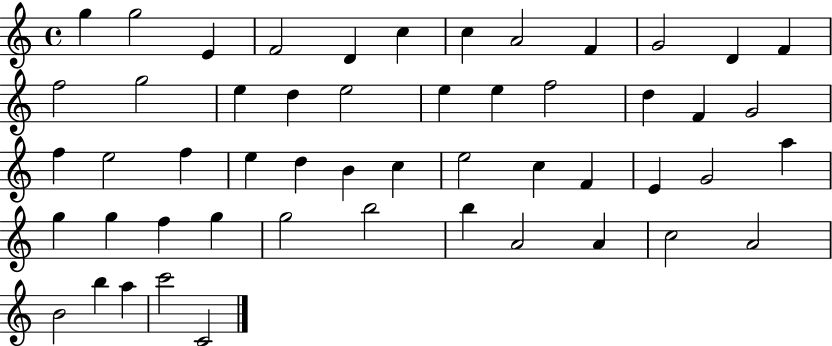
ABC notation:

X:1
T:
M:C
L:1/8
K:C
g2 g4 E2 | F4 D2 c2 | c2 A4 F2 | G4 D2 F2 |
f4 g4 | e2 d2 e4 | e2 e2 f4 | d2 F2 G4 |
f2 e4 f2 | e2 d2 B2 c2 | e4 c2 F2 | E2 G4 a2 |
g2 g2 f2 g2 | g4 b4 | b2 A4 A2 | c4 A4 |
B4 b2 a2 | c'4 C4 |]